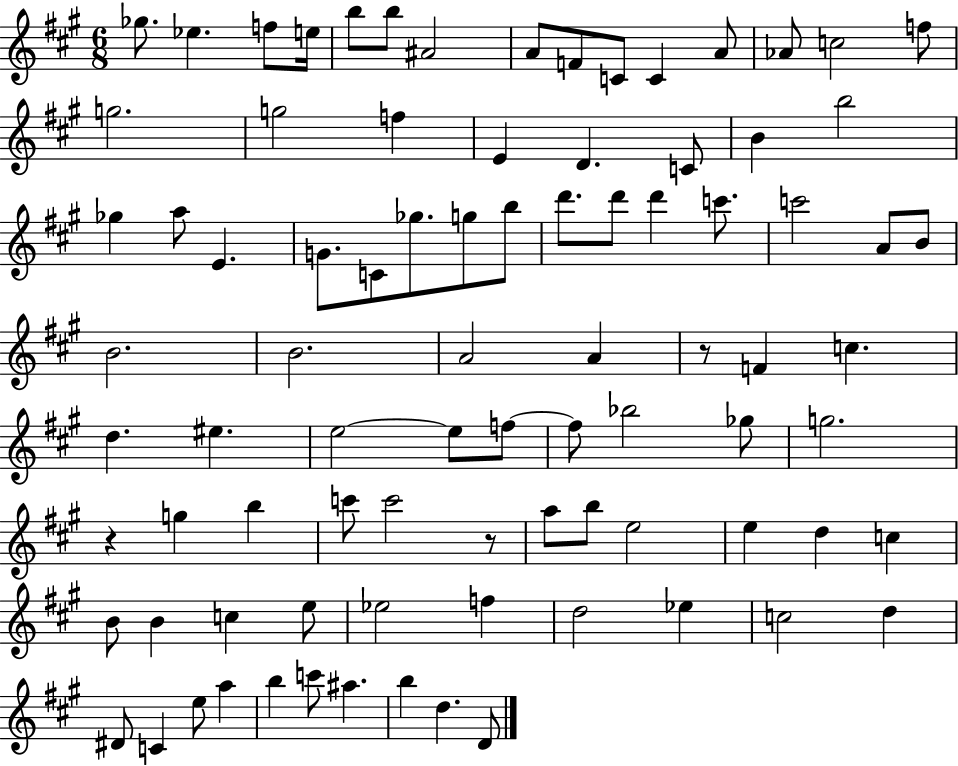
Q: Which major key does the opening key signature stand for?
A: A major